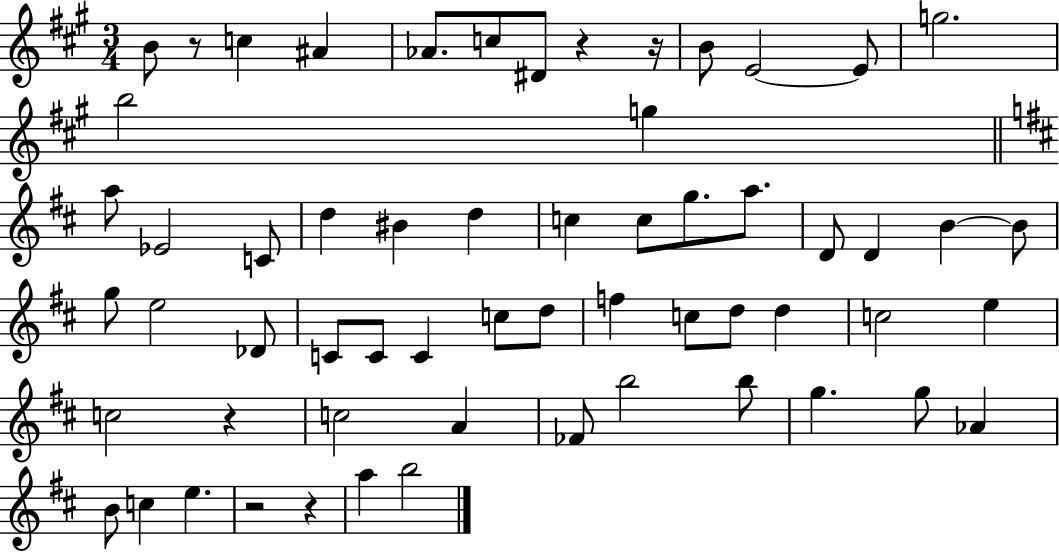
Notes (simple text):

B4/e R/e C5/q A#4/q Ab4/e. C5/e D#4/e R/q R/s B4/e E4/h E4/e G5/h. B5/h G5/q A5/e Eb4/h C4/e D5/q B#4/q D5/q C5/q C5/e G5/e. A5/e. D4/e D4/q B4/q B4/e G5/e E5/h Db4/e C4/e C4/e C4/q C5/e D5/e F5/q C5/e D5/e D5/q C5/h E5/q C5/h R/q C5/h A4/q Fb4/e B5/h B5/e G5/q. G5/e Ab4/q B4/e C5/q E5/q. R/h R/q A5/q B5/h